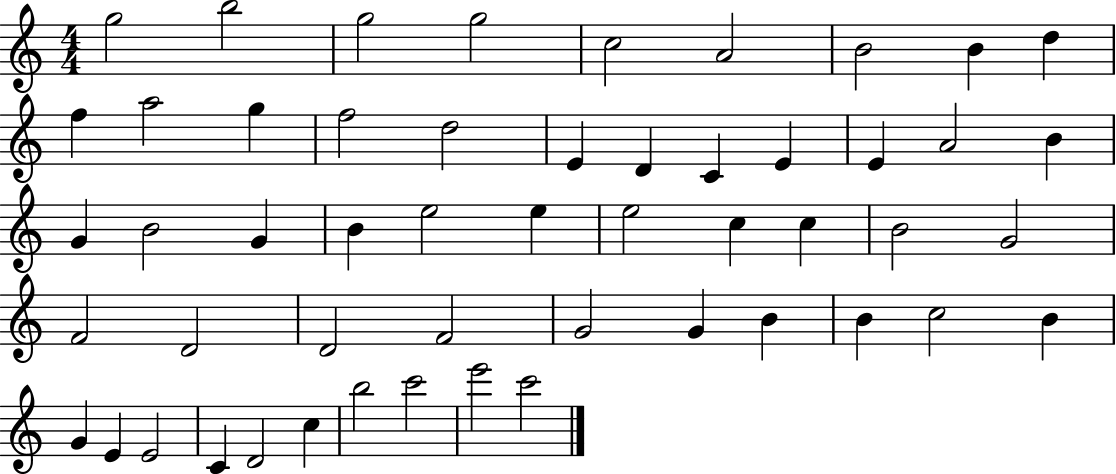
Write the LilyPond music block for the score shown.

{
  \clef treble
  \numericTimeSignature
  \time 4/4
  \key c \major
  g''2 b''2 | g''2 g''2 | c''2 a'2 | b'2 b'4 d''4 | \break f''4 a''2 g''4 | f''2 d''2 | e'4 d'4 c'4 e'4 | e'4 a'2 b'4 | \break g'4 b'2 g'4 | b'4 e''2 e''4 | e''2 c''4 c''4 | b'2 g'2 | \break f'2 d'2 | d'2 f'2 | g'2 g'4 b'4 | b'4 c''2 b'4 | \break g'4 e'4 e'2 | c'4 d'2 c''4 | b''2 c'''2 | e'''2 c'''2 | \break \bar "|."
}